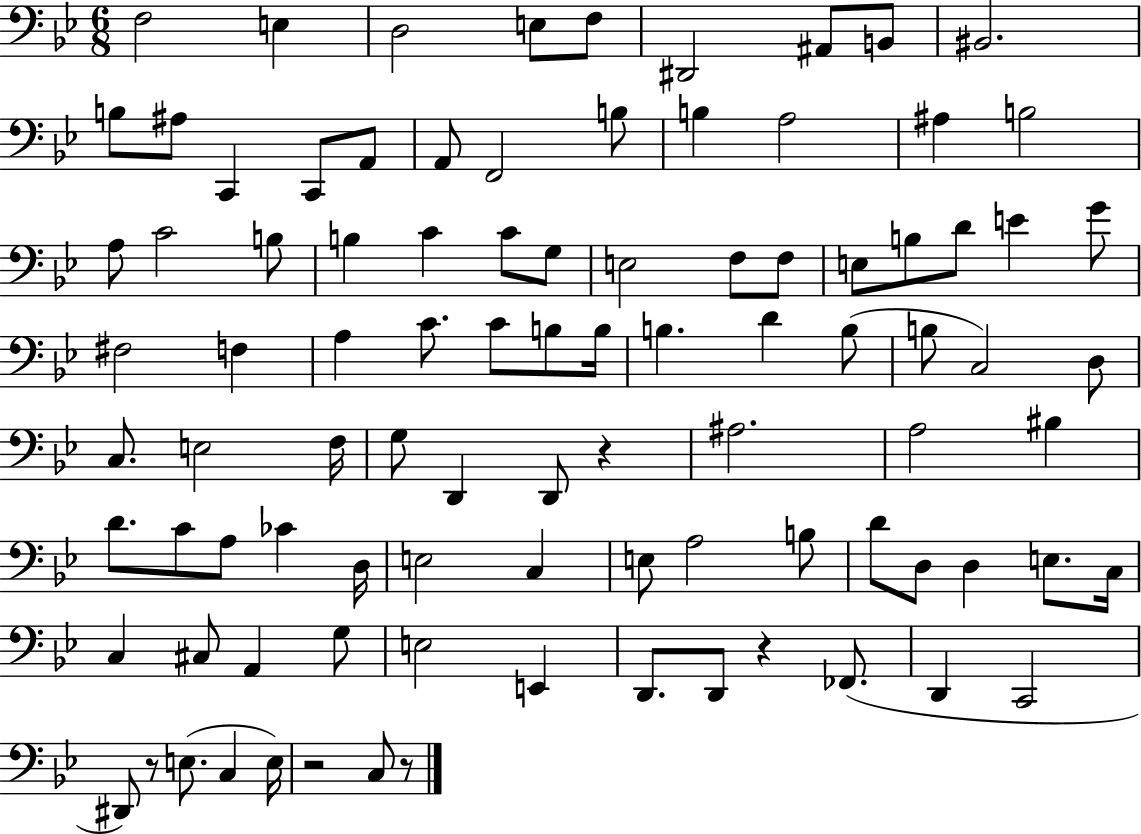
F3/h E3/q D3/h E3/e F3/e D#2/h A#2/e B2/e B#2/h. B3/e A#3/e C2/q C2/e A2/e A2/e F2/h B3/e B3/q A3/h A#3/q B3/h A3/e C4/h B3/e B3/q C4/q C4/e G3/e E3/h F3/e F3/e E3/e B3/e D4/e E4/q G4/e F#3/h F3/q A3/q C4/e. C4/e B3/e B3/s B3/q. D4/q B3/e B3/e C3/h D3/e C3/e. E3/h F3/s G3/e D2/q D2/e R/q A#3/h. A3/h B#3/q D4/e. C4/e A3/e Cb4/q D3/s E3/h C3/q E3/e A3/h B3/e D4/e D3/e D3/q E3/e. C3/s C3/q C#3/e A2/q G3/e E3/h E2/q D2/e. D2/e R/q Fb2/e. D2/q C2/h D#2/e R/e E3/e. C3/q E3/s R/h C3/e R/e